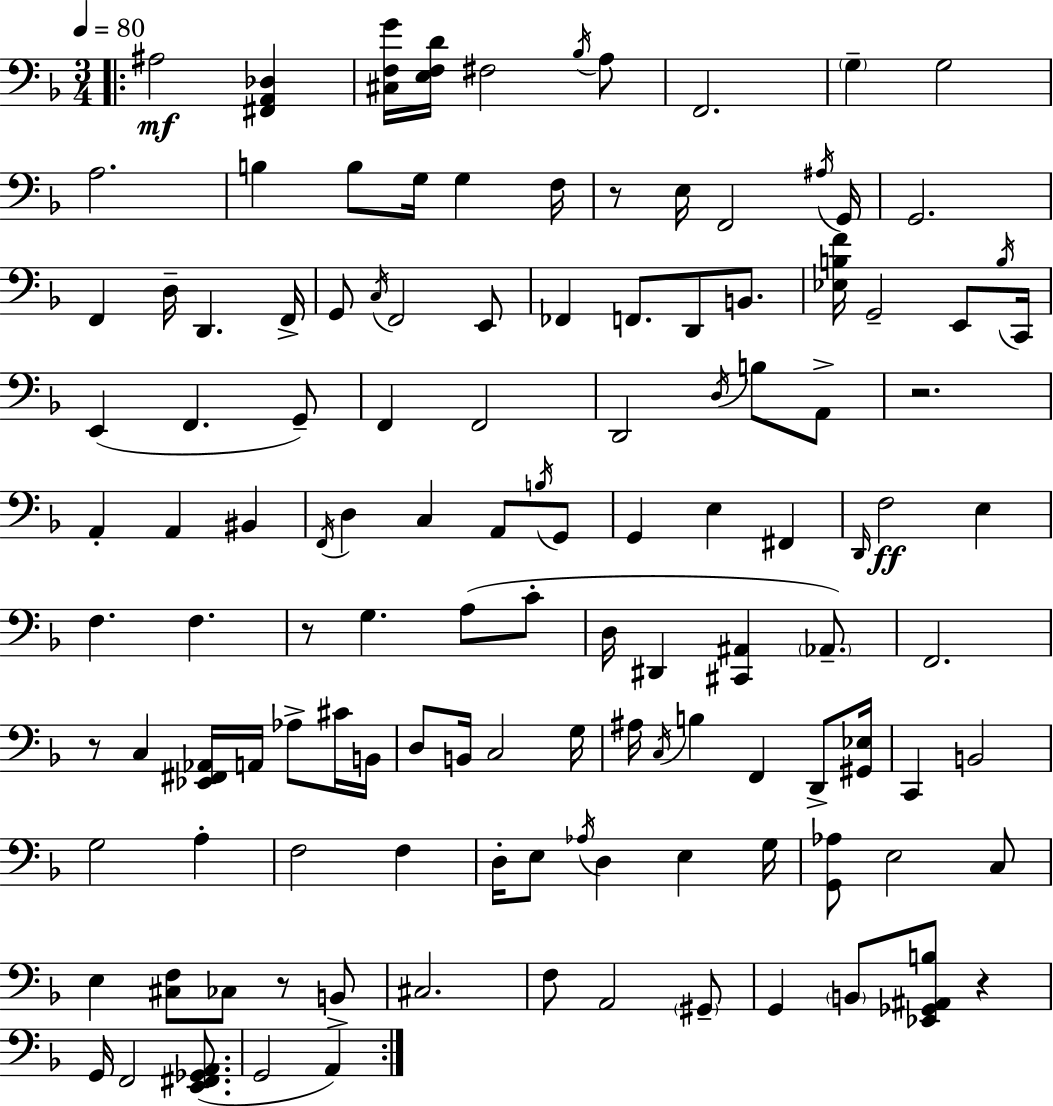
X:1
T:
M:3/4
L:1/8
Q:1/4=80
K:Dm clef=bass
|: !mf!^A,4 [^F,,=A,,_D,]2 | [^C,F,G]/2 [E,F,D]/2 ^F,4 {/B,/2} A, | F,,6 | !tenuto!G,2 G,4 |
A,6 | =B,2 =B, G,/2 G,2 F,/2 | z E,/2 F,,4 {/^A,/2} G,,/2 | G,,6 |
F,,2 !tenuto!D,/2 D,,3 !accent!F,,/2 | G,, {/C,/2} F,,4 E,, | _F,,2 =F,,3/2 D,, =B,,3/2 | [_E,=B,F]/2 !tenuto!G,,4 =E,, {/=B,/2} C,,/2 |
(E,,2 F,,3 !tenuto!G,,) | F,,2 F,,4 | D,,4 {/D,/2} =B, !accent!A,, | z6 |
.A,,2 A,,2 ^B,,2 | {/F,,/2} D,2 C,2 A,, {/=B,/2} G,, | G,,2 E,2 ^F,,2 | {D,,/2} !ff!F,4 E,2 |
F,3 F,3 | z G,3 (A, .C | D,/2 ^D,,2 [^C,,^A,,]2 !tenuto!_A,,3/2) | F,,6 |
z C,2 [_E,,^F,,_A,,]/2 =A,,/2 !accent!_A, ^C/2 =B,,/2 | D, =B,,/2 C,4 G,/2 | ^A,/2 {/C,/2} =B,2 F,,2 !accent!D,, [^G,,_E,]/2 | C,,2 =B,,4 |
G,4 .A,2 | F,4 F,2 | .D,/2 E, {/_A,/2} D,2 E,2 G,/2 | [G,,_A,] E,4 C, |
E,2 [^C,F,] _C, z !accent!=B,, | ^C,6 | F, A,,4 !tenuto!^G,, | G,,2 =B,, [_E,,_G,,^A,,=B,] z2 |
G,,/2 F,,4 ([E,,^F,,_G,,A,,]3/2 | G,,4 A,,2) :|